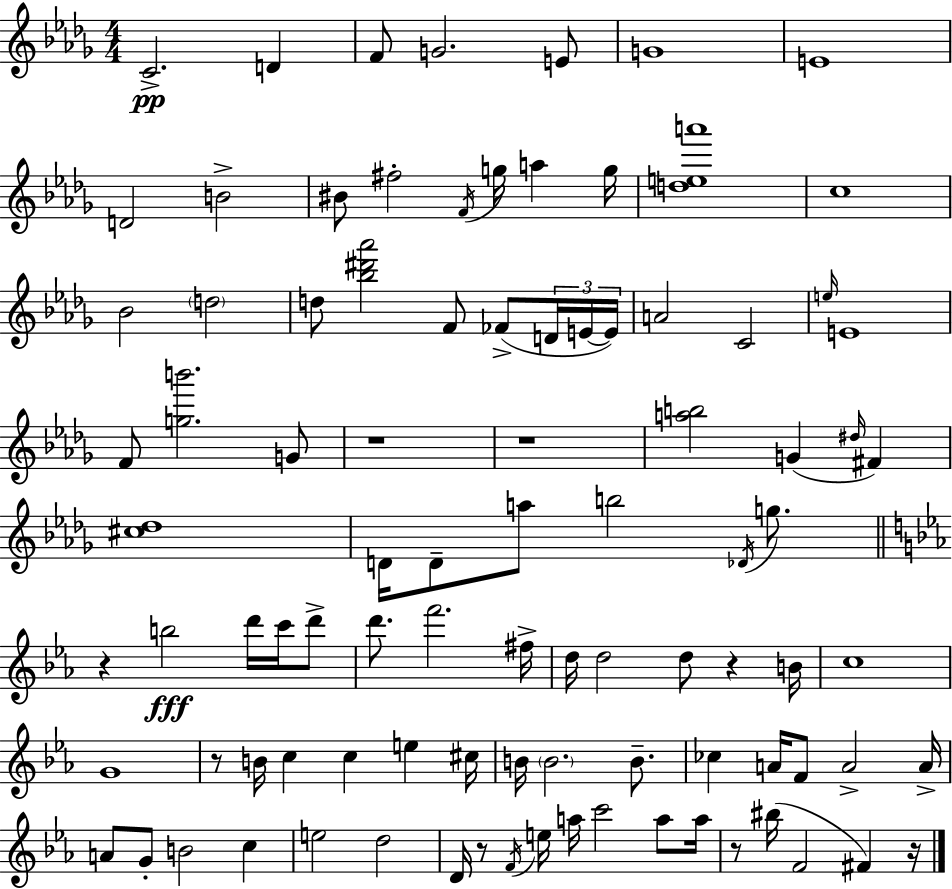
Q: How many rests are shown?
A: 8